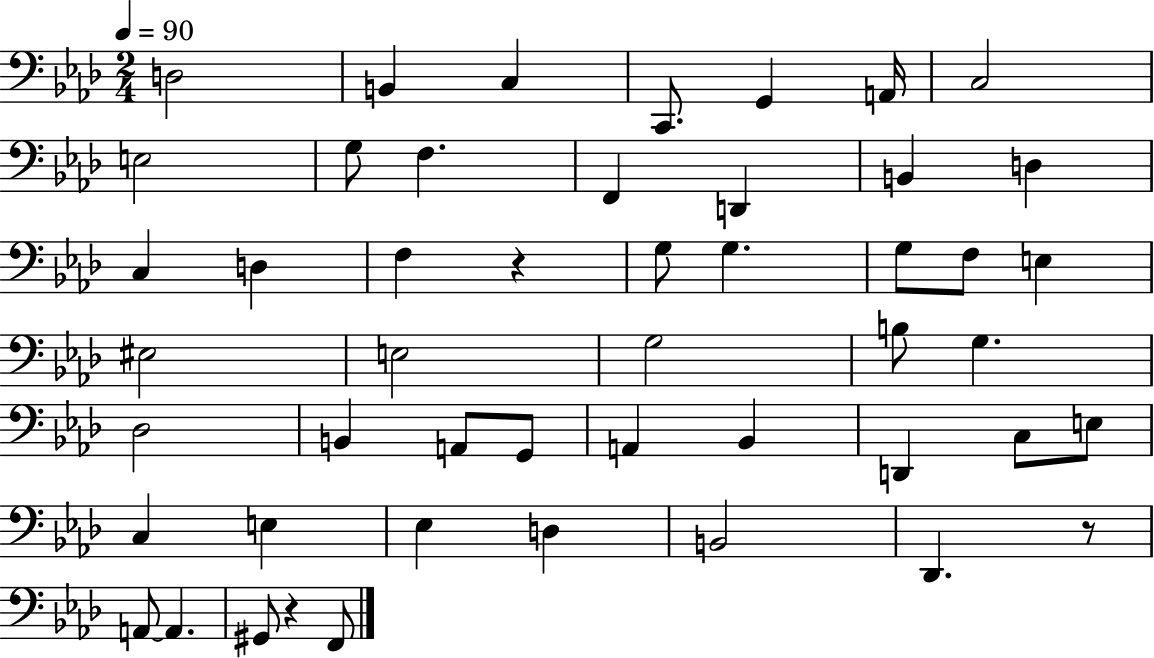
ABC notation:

X:1
T:
M:2/4
L:1/8
Q:1/4=90
K:Ab clef=bass
=D,4 | =B,,2 C,2 | C,,3/2 G,,2 =A,,/2 | C,4 |
=E,4 | G, F,3 | F,,2 =D,,2 | =B,,2 =D,2 |
C,2 =D,2 | F,2 z2 | G, G,3 | G, F, =E,2 |
^E,4 | =E,4 | G,4 | =B, G,3 |
D,4 | =B,,2 =A,, G,, | =A,,2 B,,2 | =D,,2 C, =E, |
C,2 =E,2 | E,2 =D,2 | =B,,4 | D,,3 z |
=A,,- =A,,3 | ^G,, z2 F,, |]